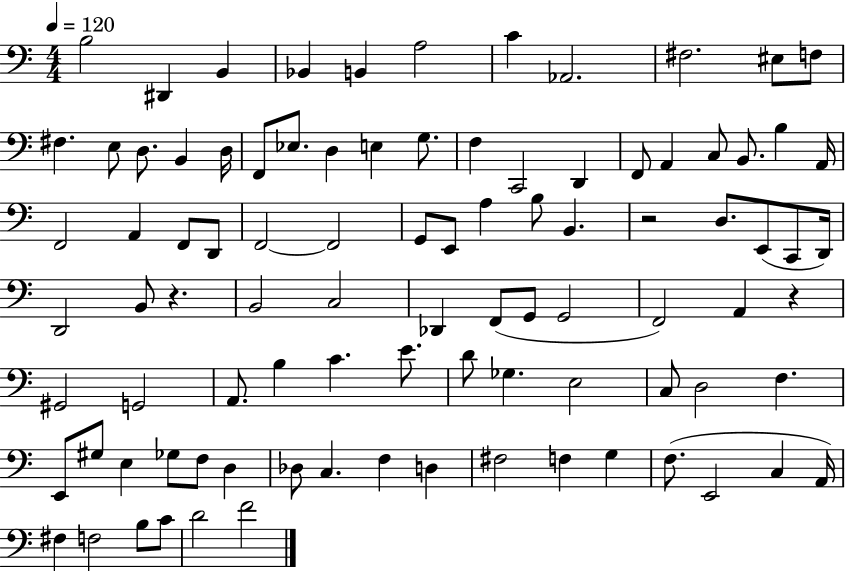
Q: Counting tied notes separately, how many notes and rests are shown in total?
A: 93